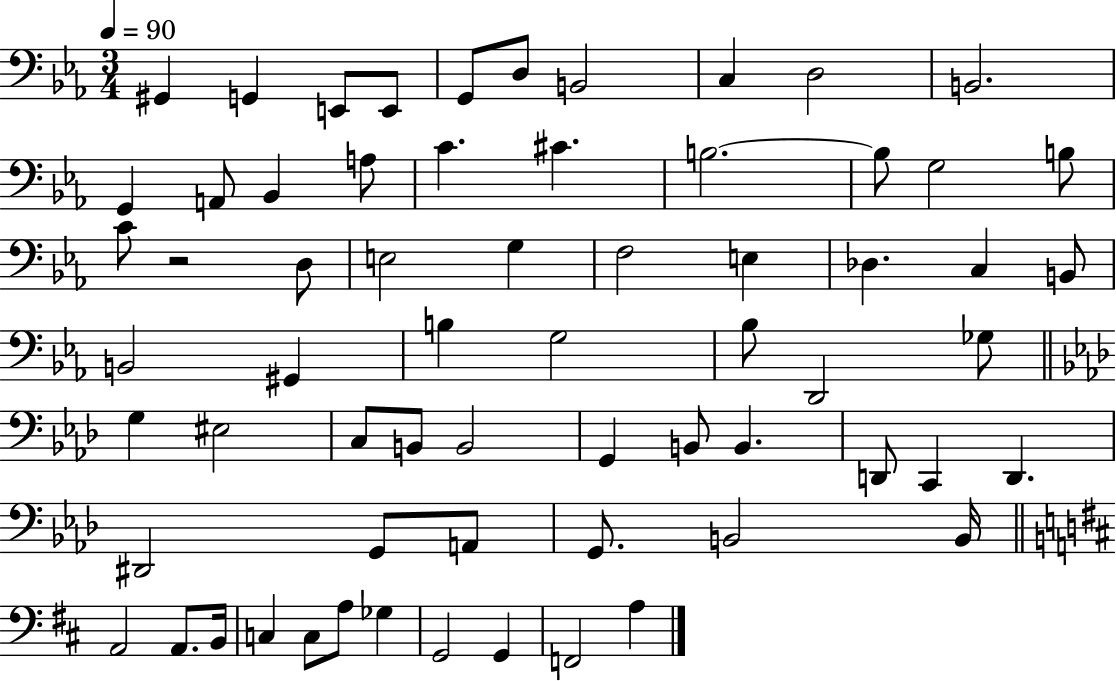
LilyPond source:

{
  \clef bass
  \numericTimeSignature
  \time 3/4
  \key ees \major
  \tempo 4 = 90
  gis,4 g,4 e,8 e,8 | g,8 d8 b,2 | c4 d2 | b,2. | \break g,4 a,8 bes,4 a8 | c'4. cis'4. | b2.~ | b8 g2 b8 | \break c'8 r2 d8 | e2 g4 | f2 e4 | des4. c4 b,8 | \break b,2 gis,4 | b4 g2 | bes8 d,2 ges8 | \bar "||" \break \key f \minor g4 eis2 | c8 b,8 b,2 | g,4 b,8 b,4. | d,8 c,4 d,4. | \break dis,2 g,8 a,8 | g,8. b,2 b,16 | \bar "||" \break \key d \major a,2 a,8. b,16 | c4 c8 a8 ges4 | g,2 g,4 | f,2 a4 | \break \bar "|."
}